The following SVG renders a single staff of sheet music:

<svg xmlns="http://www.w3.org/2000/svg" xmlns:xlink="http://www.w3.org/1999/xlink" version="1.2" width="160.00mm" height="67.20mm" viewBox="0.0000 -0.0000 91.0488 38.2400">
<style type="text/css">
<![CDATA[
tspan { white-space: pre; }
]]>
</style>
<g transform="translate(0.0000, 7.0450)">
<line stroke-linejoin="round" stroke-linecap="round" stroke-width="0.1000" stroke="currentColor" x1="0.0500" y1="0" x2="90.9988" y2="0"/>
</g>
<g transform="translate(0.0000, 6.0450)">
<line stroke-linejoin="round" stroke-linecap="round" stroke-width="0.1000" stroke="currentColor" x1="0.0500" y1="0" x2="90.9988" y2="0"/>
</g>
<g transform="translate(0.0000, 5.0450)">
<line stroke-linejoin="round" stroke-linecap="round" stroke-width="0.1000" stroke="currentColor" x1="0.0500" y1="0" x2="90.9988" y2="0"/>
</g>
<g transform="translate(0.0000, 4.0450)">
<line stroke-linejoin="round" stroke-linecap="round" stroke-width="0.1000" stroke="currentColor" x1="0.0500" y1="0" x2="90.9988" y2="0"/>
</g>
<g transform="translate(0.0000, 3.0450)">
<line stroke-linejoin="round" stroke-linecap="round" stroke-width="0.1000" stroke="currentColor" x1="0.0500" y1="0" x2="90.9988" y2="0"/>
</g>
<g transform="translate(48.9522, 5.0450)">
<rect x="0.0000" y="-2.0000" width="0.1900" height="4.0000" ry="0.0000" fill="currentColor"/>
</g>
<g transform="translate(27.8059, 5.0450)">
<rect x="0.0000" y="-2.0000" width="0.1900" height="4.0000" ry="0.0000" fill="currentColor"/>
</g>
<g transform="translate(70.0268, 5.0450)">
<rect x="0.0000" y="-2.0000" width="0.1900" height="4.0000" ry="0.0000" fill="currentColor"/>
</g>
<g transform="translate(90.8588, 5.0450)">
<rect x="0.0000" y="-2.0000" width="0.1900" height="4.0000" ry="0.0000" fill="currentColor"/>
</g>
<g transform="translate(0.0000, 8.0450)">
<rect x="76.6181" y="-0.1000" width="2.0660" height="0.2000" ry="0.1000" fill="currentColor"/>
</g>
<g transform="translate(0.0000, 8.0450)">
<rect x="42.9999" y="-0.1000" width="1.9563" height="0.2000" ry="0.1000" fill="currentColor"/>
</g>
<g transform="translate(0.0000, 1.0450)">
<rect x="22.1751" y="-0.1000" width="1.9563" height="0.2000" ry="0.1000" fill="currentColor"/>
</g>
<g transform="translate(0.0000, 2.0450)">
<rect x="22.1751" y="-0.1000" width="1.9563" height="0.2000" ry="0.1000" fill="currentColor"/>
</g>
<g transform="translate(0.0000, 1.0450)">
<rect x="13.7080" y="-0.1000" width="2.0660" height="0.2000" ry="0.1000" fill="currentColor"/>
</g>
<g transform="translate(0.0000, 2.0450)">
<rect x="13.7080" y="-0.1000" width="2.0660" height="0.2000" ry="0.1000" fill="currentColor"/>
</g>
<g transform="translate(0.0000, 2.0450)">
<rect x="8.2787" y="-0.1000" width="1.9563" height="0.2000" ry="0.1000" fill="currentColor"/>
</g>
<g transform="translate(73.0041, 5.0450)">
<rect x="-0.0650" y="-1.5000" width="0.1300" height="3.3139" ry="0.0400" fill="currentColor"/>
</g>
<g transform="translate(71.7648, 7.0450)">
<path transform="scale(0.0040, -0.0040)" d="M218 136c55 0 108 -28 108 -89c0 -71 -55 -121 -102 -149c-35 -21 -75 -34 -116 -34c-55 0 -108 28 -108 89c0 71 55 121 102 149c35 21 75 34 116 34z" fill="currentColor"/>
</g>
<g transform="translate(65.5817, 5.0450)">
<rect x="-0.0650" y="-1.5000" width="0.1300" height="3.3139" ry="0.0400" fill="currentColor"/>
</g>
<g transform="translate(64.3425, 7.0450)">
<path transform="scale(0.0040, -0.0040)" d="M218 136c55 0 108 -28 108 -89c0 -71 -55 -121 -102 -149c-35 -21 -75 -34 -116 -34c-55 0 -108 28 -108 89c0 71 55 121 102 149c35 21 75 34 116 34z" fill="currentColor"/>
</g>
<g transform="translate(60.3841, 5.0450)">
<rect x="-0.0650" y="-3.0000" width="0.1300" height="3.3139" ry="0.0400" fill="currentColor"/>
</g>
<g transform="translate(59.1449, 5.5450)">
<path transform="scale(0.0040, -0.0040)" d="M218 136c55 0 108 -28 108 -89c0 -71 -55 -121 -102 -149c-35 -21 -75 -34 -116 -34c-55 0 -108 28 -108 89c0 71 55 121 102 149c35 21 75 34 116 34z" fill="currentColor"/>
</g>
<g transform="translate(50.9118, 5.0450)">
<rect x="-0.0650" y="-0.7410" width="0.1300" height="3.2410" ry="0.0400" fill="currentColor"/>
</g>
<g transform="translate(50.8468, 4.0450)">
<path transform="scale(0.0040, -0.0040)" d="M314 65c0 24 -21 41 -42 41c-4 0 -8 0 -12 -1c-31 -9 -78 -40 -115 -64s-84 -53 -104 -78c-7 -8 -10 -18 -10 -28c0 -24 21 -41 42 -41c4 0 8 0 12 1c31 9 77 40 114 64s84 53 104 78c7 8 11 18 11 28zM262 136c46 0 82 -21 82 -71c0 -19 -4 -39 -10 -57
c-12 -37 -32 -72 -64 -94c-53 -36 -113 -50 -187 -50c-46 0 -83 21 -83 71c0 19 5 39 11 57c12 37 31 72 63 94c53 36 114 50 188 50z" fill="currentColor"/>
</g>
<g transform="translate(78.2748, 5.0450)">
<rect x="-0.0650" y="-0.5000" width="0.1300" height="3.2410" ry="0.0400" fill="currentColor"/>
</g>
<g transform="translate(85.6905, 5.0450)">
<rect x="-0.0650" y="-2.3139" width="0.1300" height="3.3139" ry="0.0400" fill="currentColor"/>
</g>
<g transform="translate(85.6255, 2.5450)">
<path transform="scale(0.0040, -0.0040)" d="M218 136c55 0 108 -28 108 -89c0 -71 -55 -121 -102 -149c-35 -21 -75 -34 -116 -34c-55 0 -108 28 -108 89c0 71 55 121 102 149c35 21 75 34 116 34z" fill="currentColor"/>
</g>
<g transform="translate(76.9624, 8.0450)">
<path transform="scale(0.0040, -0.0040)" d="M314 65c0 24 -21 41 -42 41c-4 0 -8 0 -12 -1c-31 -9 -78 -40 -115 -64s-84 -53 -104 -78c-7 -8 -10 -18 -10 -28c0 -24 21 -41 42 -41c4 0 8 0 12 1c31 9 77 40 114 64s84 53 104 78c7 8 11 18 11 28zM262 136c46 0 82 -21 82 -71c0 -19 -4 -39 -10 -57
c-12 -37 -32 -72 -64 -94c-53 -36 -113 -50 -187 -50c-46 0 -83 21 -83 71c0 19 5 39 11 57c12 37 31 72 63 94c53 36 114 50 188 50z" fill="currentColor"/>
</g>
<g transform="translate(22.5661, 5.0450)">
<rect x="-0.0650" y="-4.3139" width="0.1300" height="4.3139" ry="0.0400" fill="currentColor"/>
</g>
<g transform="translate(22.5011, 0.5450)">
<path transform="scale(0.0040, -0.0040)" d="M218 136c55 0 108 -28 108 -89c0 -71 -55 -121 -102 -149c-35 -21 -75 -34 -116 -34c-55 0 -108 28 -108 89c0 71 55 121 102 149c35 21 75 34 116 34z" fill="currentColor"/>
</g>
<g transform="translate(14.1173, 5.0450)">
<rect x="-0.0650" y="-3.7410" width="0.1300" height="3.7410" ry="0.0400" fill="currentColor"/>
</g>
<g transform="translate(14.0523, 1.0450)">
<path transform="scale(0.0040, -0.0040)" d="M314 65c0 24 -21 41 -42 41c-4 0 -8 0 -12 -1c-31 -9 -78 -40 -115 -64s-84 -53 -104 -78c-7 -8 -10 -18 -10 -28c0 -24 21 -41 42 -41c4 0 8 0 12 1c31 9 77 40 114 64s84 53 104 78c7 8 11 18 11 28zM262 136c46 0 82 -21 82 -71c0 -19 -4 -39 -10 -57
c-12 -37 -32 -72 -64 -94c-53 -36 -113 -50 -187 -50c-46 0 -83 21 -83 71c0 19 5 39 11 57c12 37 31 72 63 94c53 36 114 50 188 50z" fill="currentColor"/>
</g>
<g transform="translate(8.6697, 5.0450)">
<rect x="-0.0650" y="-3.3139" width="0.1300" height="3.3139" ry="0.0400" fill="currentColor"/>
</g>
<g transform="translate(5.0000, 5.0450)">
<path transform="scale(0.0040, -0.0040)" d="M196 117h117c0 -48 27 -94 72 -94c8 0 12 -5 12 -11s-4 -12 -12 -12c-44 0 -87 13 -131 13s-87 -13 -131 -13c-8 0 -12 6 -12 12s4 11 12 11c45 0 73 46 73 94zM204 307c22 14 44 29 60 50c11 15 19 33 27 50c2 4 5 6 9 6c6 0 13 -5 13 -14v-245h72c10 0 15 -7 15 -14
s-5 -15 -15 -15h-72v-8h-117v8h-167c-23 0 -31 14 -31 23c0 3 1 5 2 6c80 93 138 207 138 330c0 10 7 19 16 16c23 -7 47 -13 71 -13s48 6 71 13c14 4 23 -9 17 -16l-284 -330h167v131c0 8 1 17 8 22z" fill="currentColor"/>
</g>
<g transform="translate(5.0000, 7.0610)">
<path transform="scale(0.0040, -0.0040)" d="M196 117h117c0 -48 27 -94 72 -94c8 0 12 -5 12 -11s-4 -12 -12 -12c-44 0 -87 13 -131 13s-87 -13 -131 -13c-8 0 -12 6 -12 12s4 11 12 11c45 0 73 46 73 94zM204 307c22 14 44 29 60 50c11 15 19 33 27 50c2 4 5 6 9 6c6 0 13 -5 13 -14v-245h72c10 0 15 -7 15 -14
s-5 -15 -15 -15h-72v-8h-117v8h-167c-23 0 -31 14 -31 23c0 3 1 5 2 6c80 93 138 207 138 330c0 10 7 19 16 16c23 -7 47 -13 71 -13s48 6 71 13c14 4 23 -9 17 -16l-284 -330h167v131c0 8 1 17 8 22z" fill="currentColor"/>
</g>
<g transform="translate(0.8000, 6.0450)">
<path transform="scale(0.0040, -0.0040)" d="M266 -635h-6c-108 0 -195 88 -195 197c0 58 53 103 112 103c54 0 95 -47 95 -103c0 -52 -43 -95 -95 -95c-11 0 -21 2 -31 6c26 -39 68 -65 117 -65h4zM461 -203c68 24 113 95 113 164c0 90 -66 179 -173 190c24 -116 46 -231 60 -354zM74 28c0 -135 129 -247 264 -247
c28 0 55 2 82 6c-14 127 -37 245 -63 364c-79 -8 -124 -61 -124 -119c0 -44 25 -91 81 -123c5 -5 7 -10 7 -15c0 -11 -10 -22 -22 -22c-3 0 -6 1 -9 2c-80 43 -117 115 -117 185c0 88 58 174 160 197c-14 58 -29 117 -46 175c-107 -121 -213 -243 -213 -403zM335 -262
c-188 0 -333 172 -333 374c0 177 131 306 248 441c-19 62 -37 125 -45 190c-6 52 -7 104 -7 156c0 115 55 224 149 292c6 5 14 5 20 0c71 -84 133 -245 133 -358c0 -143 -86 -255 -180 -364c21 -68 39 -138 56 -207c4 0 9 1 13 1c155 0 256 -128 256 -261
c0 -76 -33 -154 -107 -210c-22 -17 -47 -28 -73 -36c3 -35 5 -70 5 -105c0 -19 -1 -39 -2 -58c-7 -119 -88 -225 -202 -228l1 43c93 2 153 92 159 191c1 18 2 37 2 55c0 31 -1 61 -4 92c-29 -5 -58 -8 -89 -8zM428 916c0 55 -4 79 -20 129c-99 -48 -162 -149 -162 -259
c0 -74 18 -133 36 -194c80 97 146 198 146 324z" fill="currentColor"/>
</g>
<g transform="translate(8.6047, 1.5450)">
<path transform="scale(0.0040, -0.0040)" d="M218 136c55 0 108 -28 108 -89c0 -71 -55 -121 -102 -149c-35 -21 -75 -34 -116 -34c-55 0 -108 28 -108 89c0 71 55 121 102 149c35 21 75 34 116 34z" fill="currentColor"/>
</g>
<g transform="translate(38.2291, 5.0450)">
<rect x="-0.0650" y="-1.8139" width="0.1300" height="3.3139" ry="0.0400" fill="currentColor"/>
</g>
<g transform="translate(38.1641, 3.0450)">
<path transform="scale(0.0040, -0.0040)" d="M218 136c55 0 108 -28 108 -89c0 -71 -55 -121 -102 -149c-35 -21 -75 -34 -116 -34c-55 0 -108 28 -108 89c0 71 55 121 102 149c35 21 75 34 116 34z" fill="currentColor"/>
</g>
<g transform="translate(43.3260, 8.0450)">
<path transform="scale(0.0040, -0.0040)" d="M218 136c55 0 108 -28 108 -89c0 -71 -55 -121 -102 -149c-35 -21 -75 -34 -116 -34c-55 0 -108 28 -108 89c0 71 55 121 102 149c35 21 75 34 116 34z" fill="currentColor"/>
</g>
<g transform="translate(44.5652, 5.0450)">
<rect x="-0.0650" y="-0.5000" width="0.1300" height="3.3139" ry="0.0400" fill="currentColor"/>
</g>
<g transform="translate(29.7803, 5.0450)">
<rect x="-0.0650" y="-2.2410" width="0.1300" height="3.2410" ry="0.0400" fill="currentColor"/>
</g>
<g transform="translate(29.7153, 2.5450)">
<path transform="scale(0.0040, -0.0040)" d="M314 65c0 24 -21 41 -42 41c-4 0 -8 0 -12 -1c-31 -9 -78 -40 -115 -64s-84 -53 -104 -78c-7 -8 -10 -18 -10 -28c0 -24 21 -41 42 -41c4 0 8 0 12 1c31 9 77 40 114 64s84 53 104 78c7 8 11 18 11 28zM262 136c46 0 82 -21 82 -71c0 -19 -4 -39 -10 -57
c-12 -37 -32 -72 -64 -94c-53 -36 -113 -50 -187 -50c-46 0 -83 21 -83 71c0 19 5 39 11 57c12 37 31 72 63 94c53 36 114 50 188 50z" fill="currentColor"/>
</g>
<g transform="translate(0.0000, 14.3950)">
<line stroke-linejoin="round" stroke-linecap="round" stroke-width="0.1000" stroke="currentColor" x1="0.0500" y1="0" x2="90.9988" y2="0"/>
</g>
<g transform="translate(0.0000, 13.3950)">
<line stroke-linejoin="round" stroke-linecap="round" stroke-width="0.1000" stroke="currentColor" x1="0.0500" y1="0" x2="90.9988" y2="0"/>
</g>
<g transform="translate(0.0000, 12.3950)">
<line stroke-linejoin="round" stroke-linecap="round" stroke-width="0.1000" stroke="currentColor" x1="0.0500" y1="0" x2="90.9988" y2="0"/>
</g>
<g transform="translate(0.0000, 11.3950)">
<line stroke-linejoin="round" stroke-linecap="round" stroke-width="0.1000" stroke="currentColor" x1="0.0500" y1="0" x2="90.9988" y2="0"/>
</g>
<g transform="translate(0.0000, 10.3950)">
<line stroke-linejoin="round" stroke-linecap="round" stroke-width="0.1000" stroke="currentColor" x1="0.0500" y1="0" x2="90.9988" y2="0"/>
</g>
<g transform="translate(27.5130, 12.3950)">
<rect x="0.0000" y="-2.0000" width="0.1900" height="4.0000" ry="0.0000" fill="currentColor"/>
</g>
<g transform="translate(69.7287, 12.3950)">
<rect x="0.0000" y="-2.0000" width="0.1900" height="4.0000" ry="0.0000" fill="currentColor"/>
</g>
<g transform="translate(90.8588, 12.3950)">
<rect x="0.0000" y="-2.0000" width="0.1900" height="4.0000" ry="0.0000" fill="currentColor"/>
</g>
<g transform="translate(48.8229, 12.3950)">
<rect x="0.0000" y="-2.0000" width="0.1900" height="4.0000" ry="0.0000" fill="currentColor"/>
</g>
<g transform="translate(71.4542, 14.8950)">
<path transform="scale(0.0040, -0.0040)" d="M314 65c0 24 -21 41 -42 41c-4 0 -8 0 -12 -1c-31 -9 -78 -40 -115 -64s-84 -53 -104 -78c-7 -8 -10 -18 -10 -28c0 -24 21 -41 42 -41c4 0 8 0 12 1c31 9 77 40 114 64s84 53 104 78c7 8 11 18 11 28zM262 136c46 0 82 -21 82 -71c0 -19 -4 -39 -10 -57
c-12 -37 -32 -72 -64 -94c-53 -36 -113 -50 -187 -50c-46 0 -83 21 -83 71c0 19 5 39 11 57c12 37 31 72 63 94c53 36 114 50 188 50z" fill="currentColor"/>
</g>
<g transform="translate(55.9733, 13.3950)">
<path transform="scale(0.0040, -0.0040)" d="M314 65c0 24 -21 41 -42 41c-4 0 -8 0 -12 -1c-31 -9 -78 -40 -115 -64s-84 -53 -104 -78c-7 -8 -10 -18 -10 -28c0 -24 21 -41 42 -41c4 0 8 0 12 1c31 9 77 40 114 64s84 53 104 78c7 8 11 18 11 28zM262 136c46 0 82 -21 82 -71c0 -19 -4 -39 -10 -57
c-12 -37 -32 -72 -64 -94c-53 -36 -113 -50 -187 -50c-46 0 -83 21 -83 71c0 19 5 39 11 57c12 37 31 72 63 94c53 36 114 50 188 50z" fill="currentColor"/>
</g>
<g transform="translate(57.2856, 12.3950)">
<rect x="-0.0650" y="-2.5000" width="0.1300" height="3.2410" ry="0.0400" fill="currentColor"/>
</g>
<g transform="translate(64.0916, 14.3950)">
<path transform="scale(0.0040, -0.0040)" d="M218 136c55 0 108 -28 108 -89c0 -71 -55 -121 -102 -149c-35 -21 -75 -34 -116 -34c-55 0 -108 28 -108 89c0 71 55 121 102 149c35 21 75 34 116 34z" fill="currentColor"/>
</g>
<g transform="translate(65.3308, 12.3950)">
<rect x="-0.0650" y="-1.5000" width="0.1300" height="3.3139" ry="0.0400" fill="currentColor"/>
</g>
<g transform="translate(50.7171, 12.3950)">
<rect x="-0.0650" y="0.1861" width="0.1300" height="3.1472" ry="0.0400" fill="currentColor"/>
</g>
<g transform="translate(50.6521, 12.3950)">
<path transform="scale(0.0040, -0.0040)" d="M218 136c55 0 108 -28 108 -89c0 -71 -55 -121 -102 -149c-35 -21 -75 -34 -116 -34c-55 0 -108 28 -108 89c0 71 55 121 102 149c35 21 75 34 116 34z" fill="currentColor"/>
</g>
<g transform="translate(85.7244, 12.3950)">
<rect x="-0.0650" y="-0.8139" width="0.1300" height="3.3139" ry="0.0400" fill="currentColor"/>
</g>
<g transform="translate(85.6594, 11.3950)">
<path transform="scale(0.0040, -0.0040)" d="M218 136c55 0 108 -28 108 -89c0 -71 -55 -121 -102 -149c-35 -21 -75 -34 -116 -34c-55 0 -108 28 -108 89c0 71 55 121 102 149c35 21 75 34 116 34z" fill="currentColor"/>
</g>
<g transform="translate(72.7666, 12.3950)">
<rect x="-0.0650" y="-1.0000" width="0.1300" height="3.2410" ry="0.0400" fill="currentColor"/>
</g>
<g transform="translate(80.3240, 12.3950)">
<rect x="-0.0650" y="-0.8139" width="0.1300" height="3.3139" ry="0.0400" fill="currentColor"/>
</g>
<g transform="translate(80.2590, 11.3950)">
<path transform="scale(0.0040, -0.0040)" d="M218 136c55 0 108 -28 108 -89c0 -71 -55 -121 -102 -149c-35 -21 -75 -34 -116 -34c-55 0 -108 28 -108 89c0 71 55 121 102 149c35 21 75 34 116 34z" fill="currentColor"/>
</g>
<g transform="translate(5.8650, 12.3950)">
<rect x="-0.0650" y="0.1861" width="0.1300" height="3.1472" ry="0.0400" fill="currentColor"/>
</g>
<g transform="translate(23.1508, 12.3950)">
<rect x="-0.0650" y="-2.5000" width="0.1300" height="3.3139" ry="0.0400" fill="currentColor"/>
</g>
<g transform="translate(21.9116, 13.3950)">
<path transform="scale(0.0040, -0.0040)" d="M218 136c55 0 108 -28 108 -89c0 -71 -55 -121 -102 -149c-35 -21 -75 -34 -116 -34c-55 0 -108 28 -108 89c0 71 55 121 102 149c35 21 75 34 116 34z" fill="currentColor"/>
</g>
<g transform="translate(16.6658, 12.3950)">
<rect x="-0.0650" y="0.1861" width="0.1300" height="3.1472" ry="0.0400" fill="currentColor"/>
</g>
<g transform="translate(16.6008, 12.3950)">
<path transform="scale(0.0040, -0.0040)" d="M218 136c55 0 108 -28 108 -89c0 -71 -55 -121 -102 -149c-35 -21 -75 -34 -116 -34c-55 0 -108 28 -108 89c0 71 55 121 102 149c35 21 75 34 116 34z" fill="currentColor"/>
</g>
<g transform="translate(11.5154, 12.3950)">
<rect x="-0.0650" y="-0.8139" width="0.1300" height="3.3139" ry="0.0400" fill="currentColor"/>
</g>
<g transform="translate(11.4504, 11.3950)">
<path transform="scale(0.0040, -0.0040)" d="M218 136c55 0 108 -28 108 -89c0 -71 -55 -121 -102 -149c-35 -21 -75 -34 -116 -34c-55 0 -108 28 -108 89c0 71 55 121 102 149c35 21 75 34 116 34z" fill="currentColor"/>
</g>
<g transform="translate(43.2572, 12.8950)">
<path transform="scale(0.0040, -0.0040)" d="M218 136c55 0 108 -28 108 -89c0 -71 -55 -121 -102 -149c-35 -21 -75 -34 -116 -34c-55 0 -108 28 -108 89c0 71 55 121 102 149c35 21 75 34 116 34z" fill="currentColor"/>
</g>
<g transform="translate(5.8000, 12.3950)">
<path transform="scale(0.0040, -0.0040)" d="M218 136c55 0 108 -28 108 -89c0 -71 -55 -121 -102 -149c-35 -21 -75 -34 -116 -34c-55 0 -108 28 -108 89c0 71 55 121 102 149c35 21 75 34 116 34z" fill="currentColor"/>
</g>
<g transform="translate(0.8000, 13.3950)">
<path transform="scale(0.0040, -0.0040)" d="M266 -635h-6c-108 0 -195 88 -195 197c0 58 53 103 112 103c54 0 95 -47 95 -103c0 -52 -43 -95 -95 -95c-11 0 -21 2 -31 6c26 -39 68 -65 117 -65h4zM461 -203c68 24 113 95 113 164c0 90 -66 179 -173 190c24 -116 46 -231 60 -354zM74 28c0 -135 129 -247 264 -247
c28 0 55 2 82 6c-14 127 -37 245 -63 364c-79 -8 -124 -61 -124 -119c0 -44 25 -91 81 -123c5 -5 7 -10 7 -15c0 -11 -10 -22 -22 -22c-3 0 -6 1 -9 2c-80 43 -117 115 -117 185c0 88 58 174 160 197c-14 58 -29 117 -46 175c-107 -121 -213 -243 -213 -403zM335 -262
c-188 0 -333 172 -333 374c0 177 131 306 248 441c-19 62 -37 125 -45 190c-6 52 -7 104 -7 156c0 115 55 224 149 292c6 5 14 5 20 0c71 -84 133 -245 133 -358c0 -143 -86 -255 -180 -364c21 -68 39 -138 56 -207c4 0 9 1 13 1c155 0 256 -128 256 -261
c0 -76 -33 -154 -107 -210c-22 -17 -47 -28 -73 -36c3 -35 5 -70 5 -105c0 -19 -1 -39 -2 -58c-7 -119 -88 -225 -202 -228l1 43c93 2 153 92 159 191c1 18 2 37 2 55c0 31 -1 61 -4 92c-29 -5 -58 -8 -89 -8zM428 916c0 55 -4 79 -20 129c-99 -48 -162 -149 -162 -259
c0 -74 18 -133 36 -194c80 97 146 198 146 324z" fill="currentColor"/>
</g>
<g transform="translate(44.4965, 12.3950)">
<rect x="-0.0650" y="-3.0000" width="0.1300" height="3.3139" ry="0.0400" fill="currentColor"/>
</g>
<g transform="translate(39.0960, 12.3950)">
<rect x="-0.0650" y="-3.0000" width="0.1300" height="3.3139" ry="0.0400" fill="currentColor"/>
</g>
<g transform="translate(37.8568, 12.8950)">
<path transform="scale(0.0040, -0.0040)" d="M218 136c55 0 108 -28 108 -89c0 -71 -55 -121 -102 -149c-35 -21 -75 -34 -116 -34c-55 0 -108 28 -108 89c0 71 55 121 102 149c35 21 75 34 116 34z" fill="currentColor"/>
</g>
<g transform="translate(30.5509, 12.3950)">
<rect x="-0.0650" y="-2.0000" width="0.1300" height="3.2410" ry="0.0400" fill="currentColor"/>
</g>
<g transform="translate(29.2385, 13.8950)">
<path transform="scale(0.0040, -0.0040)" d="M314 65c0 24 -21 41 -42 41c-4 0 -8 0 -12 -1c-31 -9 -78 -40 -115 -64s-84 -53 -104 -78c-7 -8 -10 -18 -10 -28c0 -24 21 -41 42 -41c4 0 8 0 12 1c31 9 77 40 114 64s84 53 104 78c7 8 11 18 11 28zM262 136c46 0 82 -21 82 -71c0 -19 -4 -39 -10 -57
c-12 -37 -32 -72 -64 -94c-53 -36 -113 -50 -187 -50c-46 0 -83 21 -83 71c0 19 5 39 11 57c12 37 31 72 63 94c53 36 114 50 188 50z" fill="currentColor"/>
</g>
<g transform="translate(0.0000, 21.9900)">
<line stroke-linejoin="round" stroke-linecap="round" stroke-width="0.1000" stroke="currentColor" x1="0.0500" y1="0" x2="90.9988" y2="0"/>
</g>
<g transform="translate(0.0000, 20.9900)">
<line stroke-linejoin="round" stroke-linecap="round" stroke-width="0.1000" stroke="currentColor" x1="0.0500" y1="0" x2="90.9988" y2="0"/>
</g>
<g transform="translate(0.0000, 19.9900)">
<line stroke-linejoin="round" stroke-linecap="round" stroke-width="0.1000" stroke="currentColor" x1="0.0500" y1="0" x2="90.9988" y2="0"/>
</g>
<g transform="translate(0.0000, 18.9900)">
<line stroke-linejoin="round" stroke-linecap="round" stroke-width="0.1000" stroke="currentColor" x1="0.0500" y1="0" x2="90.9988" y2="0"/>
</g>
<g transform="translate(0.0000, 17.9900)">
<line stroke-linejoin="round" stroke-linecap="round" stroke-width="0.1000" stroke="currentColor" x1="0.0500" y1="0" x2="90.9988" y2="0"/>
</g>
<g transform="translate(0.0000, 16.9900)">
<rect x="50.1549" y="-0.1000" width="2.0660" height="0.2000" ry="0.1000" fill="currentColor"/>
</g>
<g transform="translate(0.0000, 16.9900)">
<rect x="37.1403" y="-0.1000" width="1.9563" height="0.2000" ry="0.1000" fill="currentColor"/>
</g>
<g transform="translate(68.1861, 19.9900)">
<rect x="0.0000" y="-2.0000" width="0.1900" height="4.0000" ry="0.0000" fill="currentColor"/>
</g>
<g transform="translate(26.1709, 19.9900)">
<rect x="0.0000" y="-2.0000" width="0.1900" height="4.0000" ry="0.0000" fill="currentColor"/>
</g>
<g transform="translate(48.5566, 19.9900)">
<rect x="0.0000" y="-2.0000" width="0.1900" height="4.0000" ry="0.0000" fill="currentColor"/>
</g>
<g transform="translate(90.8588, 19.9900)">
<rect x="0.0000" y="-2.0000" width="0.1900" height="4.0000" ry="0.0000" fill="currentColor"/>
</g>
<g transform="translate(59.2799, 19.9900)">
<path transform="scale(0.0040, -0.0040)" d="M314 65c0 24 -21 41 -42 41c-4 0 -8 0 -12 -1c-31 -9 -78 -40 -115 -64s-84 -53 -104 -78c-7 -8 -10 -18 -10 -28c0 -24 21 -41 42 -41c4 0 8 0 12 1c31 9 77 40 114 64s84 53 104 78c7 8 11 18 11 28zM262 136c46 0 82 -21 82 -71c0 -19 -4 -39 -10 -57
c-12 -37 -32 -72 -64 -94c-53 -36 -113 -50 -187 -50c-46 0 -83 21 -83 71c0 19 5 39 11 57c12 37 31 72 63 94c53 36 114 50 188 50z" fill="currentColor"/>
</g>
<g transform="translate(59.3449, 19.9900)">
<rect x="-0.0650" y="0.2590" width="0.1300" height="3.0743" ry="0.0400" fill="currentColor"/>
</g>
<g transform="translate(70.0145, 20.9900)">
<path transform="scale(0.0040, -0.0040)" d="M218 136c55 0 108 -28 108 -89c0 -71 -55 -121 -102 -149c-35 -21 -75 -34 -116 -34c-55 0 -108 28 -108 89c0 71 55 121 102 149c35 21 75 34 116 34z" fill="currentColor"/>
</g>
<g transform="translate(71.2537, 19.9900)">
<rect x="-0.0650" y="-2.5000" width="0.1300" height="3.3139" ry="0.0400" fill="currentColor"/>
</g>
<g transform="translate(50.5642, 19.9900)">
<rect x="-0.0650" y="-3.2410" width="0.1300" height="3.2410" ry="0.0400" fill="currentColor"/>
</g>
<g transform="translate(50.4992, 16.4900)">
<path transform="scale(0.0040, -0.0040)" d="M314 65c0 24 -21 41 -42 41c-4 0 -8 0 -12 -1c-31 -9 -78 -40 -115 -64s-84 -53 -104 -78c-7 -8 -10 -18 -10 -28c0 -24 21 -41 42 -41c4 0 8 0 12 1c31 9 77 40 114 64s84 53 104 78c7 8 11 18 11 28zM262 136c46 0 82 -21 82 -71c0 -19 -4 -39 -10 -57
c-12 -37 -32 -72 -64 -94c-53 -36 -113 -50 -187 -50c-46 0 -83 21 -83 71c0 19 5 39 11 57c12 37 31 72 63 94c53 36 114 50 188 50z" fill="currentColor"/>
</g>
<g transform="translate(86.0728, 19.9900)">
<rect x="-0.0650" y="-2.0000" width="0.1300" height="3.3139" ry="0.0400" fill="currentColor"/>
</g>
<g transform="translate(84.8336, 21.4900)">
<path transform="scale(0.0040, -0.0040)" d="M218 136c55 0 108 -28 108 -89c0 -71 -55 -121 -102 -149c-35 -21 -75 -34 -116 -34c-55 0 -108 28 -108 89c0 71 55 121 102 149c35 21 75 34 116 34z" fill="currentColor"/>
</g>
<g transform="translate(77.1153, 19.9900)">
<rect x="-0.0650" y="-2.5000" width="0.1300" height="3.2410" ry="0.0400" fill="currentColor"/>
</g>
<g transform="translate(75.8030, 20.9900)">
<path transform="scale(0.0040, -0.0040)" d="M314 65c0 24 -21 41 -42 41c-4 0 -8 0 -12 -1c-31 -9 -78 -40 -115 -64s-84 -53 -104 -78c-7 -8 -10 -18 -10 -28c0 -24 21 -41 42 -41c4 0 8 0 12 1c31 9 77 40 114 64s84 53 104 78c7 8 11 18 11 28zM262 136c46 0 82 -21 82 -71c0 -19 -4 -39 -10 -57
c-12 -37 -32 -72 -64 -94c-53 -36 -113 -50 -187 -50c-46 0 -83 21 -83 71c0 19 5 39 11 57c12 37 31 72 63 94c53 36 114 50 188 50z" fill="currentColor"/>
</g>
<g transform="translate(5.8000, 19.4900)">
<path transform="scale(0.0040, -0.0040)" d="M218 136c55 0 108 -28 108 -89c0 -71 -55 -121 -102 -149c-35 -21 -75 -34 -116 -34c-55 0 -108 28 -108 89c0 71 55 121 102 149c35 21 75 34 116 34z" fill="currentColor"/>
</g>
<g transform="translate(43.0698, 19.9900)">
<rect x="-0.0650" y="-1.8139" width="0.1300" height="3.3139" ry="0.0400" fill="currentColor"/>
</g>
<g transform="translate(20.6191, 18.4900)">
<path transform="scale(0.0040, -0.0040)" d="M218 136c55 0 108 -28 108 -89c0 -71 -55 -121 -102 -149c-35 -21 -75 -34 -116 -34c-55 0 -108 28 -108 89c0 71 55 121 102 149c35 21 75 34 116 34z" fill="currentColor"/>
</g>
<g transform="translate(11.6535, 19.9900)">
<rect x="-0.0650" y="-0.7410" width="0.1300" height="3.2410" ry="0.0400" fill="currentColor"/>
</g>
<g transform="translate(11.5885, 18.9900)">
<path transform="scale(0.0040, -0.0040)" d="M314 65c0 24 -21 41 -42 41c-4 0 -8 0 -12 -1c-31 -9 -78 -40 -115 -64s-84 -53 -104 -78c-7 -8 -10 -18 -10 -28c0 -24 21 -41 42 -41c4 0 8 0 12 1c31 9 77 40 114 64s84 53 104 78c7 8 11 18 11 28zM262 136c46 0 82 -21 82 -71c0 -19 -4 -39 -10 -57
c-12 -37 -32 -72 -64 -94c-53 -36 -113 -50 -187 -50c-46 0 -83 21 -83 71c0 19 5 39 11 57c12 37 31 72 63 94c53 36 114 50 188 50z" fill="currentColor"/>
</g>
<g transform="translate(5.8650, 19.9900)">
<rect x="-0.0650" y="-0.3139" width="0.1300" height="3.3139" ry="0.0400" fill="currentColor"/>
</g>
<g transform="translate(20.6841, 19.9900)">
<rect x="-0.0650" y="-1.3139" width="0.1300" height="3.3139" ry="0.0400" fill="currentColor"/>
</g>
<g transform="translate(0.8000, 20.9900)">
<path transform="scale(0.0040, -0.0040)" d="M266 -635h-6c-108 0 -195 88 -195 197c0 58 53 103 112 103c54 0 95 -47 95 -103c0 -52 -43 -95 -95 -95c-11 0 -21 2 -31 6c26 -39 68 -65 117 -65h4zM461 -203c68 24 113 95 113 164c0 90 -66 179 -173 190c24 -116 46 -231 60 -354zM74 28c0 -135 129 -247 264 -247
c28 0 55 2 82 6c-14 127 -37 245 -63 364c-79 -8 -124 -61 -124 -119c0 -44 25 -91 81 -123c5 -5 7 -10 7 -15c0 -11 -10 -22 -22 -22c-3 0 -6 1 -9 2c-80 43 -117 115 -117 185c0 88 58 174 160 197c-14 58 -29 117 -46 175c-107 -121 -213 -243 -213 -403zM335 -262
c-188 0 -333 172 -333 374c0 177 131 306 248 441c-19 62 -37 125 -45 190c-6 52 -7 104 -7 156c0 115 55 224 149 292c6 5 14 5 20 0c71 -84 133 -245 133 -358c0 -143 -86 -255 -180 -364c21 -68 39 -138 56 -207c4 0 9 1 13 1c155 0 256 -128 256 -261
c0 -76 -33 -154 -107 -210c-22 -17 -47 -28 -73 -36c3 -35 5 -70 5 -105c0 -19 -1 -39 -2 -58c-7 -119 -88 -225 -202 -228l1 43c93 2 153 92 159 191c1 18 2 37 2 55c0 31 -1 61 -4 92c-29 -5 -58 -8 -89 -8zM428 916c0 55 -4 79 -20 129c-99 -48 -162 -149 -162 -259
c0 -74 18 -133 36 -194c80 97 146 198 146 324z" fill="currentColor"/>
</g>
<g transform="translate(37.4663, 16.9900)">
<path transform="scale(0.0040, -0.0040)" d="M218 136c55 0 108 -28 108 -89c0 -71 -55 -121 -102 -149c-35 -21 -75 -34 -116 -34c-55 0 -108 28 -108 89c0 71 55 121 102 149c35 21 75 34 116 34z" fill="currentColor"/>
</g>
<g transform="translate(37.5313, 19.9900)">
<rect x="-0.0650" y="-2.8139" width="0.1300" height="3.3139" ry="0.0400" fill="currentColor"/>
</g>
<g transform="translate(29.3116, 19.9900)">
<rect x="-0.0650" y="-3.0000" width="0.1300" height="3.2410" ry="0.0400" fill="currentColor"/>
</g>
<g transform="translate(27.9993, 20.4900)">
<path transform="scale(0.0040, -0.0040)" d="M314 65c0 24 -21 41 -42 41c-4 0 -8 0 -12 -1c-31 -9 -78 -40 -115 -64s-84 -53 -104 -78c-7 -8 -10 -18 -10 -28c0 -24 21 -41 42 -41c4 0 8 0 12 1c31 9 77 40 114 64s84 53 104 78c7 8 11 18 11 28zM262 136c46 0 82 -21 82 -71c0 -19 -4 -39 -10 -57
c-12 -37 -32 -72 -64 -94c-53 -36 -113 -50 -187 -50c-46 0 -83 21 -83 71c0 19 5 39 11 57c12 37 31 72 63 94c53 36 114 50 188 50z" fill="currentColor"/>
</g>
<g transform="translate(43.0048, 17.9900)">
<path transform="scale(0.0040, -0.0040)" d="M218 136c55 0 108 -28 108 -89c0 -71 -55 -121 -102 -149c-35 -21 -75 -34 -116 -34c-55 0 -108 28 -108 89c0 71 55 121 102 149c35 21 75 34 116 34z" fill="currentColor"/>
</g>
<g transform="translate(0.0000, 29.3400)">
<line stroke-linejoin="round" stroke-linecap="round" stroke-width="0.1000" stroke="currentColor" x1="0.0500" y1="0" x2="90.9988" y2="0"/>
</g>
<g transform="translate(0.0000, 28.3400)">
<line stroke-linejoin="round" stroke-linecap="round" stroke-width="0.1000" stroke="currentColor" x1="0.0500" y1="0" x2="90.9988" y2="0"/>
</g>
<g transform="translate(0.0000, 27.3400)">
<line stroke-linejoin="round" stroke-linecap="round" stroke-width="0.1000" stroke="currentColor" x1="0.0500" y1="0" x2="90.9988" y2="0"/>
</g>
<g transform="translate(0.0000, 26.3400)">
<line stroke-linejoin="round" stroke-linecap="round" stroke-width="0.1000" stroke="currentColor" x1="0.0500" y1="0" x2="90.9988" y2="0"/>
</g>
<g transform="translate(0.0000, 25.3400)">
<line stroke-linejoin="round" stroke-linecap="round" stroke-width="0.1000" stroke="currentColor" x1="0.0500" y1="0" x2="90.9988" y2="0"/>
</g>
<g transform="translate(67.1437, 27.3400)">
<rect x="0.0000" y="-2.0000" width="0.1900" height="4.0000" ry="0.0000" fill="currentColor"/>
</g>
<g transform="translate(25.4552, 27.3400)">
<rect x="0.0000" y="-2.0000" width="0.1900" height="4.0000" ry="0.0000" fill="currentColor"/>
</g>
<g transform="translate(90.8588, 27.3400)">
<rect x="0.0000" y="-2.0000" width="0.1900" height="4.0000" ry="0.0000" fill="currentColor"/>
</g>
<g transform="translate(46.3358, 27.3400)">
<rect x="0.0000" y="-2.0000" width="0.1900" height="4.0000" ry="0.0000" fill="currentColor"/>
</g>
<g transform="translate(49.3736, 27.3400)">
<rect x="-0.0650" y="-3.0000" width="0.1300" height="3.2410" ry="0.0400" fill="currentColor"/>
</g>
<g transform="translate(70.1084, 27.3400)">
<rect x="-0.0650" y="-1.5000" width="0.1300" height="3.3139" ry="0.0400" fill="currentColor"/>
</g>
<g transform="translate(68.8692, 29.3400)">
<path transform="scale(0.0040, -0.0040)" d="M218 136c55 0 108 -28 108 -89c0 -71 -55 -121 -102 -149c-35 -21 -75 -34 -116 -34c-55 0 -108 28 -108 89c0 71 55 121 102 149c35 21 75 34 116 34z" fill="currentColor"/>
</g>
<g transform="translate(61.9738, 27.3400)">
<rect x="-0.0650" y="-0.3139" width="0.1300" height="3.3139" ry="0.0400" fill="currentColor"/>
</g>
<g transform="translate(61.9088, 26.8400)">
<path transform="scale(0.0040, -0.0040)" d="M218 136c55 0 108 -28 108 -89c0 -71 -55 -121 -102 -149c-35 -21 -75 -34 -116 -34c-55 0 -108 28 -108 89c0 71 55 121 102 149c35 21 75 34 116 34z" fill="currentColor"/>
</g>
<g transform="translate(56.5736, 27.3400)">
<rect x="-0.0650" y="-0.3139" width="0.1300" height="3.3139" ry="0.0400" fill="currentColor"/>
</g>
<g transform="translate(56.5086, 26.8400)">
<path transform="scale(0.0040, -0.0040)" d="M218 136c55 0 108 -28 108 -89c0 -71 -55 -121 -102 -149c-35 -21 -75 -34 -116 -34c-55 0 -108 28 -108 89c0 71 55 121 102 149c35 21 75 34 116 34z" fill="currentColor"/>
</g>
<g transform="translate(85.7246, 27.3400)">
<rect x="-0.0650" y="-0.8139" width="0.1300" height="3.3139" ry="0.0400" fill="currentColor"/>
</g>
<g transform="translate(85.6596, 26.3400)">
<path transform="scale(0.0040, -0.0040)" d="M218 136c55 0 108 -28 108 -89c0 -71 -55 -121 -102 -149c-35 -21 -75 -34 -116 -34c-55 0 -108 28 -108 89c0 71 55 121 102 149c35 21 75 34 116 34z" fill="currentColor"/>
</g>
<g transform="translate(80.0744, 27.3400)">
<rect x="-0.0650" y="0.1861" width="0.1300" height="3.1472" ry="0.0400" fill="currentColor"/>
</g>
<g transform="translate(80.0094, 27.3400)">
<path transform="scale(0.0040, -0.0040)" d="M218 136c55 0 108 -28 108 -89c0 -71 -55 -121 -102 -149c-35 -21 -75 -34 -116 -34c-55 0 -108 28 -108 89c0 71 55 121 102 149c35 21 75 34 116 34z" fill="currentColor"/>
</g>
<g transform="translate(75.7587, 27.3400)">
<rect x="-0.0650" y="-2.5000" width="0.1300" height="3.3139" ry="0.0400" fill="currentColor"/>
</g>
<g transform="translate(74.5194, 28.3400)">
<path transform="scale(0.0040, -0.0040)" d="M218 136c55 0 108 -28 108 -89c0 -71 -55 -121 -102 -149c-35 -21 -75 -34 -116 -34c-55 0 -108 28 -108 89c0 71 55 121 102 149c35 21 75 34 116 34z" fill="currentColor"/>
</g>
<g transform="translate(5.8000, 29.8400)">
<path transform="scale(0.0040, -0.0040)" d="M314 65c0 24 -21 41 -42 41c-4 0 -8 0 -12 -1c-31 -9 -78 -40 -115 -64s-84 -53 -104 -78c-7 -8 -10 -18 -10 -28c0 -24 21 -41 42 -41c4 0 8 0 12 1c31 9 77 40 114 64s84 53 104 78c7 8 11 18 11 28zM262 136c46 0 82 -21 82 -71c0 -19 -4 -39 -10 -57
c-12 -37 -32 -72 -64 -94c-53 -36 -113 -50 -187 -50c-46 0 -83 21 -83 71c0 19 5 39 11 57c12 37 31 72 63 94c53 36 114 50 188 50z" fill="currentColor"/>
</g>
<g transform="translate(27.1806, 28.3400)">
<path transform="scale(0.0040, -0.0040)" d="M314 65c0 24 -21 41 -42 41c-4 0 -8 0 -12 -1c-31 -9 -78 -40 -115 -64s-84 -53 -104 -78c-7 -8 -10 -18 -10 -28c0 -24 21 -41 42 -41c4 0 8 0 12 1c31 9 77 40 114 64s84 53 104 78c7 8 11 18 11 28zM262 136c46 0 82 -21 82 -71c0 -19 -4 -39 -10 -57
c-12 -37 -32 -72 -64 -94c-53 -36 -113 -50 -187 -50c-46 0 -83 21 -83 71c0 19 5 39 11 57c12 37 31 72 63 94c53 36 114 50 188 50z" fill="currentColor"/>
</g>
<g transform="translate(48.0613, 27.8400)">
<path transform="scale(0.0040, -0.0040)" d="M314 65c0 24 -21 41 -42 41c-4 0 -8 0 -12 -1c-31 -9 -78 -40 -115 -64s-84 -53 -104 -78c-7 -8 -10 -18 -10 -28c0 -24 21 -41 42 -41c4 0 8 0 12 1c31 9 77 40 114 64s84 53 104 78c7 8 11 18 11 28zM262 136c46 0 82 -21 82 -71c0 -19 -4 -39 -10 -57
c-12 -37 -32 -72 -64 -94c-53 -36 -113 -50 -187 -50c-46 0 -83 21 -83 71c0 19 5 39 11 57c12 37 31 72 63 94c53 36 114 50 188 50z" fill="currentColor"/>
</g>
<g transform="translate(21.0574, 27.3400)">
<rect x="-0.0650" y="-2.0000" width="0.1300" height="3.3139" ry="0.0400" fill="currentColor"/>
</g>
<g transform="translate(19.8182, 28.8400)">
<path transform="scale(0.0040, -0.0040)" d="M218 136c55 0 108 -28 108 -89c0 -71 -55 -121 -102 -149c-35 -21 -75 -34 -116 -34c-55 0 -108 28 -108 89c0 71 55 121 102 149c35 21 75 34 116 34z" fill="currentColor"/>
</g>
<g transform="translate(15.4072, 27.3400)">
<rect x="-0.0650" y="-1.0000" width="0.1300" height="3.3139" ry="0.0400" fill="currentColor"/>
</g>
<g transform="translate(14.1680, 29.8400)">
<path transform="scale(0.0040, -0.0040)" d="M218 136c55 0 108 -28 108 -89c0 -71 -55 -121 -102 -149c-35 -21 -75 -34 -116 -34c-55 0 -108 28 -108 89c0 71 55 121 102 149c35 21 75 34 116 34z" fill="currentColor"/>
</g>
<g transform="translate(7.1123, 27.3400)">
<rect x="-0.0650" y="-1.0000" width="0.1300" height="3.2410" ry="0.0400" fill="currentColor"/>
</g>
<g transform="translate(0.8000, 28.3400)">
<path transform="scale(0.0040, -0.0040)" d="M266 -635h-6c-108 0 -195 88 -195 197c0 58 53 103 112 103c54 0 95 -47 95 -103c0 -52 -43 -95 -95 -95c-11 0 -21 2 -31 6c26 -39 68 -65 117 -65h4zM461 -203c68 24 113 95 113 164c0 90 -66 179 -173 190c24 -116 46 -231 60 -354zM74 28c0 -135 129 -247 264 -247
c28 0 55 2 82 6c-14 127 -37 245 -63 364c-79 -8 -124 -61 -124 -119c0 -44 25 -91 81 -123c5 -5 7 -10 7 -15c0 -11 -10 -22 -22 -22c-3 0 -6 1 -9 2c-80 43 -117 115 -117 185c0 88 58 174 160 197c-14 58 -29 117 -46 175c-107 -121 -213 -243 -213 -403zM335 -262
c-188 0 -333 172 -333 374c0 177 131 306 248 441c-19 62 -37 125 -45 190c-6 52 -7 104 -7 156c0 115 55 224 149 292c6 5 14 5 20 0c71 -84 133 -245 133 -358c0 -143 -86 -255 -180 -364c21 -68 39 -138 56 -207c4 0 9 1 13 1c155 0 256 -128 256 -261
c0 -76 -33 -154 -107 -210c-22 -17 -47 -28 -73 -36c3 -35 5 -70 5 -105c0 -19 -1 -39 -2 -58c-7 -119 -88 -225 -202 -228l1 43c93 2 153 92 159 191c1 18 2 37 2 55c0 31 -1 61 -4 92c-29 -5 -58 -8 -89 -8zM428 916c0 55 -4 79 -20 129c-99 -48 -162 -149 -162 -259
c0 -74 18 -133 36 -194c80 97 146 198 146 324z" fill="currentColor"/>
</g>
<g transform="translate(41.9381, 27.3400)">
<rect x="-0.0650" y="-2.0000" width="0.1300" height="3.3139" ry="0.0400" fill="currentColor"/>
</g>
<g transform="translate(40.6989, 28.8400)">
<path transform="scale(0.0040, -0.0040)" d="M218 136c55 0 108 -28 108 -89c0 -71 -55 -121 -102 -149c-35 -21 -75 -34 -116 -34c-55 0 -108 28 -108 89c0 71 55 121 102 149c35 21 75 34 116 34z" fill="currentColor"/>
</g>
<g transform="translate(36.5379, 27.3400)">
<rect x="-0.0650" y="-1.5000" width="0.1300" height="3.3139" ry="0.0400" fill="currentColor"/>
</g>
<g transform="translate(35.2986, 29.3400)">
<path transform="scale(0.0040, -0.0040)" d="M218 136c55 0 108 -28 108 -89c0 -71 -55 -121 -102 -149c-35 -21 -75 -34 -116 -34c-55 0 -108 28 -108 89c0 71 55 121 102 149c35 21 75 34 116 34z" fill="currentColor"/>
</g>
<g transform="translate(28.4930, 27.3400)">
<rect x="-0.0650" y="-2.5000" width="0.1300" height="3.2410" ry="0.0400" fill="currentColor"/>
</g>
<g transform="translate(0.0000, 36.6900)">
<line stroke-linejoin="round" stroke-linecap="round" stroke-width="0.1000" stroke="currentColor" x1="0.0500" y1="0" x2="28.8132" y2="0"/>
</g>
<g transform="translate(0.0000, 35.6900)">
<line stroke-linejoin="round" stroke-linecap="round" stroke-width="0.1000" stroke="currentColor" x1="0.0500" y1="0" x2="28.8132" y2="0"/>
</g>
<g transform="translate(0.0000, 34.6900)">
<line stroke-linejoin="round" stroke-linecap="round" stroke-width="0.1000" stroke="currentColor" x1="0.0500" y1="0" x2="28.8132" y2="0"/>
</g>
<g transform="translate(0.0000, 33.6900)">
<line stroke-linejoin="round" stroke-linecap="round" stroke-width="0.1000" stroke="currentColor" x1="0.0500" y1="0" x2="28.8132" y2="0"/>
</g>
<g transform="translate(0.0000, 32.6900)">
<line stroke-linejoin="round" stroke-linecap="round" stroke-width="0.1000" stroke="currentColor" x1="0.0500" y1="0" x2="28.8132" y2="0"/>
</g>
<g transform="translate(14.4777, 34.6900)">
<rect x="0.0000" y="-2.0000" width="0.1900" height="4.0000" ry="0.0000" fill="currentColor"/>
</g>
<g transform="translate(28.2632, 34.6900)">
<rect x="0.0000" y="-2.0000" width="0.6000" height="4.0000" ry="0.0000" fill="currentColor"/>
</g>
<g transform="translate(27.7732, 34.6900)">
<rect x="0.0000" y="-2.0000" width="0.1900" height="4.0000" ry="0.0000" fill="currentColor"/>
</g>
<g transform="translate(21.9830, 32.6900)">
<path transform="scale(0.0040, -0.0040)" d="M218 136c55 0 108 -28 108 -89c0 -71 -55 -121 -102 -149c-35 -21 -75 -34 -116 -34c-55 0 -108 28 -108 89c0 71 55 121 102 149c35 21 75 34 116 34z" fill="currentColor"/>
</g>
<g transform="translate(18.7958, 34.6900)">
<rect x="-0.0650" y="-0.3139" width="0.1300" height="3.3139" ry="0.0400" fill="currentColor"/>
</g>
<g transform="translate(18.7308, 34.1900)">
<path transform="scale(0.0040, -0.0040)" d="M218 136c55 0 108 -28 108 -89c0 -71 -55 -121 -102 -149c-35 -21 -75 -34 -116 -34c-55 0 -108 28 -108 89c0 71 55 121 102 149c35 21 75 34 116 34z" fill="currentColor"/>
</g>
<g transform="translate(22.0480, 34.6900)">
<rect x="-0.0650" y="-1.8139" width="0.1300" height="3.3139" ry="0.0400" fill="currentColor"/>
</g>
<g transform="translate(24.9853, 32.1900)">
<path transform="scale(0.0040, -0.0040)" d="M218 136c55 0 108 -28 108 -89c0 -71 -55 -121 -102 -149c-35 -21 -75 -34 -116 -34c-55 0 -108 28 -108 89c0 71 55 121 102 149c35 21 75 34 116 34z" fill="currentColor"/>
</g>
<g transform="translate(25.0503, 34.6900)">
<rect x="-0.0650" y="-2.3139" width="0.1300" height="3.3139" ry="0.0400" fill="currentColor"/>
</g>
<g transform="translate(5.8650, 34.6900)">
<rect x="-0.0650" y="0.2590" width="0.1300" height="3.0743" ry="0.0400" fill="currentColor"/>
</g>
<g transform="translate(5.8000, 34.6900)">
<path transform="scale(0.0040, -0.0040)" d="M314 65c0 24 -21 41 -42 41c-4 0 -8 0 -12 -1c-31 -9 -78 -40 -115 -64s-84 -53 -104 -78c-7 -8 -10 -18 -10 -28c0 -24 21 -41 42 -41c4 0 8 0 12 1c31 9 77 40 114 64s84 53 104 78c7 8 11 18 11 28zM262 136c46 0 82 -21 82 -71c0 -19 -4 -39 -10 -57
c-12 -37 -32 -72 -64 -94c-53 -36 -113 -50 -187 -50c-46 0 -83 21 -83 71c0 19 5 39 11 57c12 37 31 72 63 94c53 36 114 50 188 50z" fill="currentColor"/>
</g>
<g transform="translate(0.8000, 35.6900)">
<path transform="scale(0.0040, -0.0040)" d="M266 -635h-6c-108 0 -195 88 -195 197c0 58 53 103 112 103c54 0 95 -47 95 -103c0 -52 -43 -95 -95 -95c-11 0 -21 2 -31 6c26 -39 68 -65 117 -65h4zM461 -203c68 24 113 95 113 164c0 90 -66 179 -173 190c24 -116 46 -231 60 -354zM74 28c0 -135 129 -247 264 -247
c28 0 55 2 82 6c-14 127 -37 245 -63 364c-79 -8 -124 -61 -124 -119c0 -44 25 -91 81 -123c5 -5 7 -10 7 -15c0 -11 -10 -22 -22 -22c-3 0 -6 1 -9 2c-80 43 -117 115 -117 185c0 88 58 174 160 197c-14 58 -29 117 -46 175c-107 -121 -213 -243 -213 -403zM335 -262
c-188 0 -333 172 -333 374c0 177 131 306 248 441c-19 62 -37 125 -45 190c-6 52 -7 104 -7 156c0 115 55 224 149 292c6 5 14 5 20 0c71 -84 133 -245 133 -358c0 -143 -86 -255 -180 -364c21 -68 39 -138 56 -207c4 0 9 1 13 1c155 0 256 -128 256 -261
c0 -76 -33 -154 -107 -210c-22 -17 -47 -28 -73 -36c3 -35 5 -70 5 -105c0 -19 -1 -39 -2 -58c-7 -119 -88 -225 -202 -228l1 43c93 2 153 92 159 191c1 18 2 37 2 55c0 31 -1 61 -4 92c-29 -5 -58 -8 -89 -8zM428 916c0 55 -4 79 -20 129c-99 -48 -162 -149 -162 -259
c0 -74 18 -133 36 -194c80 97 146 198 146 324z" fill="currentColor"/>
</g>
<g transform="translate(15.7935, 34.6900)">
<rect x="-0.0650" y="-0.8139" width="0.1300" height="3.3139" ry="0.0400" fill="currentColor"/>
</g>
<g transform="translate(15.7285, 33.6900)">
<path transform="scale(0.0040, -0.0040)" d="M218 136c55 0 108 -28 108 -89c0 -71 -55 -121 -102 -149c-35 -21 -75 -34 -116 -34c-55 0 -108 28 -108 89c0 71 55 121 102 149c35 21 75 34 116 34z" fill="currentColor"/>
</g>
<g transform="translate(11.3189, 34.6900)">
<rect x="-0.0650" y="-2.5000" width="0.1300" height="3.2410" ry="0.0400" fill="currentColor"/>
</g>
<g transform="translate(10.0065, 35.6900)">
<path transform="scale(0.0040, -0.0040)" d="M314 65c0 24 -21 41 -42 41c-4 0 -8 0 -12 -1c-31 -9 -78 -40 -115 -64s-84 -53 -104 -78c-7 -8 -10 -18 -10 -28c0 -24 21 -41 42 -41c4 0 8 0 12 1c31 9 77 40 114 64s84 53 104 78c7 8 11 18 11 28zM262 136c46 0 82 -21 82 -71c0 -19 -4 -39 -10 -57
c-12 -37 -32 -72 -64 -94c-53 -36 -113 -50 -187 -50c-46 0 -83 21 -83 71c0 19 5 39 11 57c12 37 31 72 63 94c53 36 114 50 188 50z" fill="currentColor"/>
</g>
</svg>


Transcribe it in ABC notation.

X:1
T:
M:4/4
L:1/8
K:C
b2 c'4 d'2 | g4 f2 C2 | d4 A2 E2 | E2 C4 g2 |
B2 d2 B2 G2 | F4 A2 A2 | B2 G4 E2 | D4 d2 d2 |
c2 d4 e2 | A4 a2 f2 | b4 B4 | G2 G4 F2 |
D4 D2 F2 | G4 E2 F2 | A4 c2 c2 | E2 G2 B2 d2 |
B4 G4 | d2 c2 f2 g2 |]